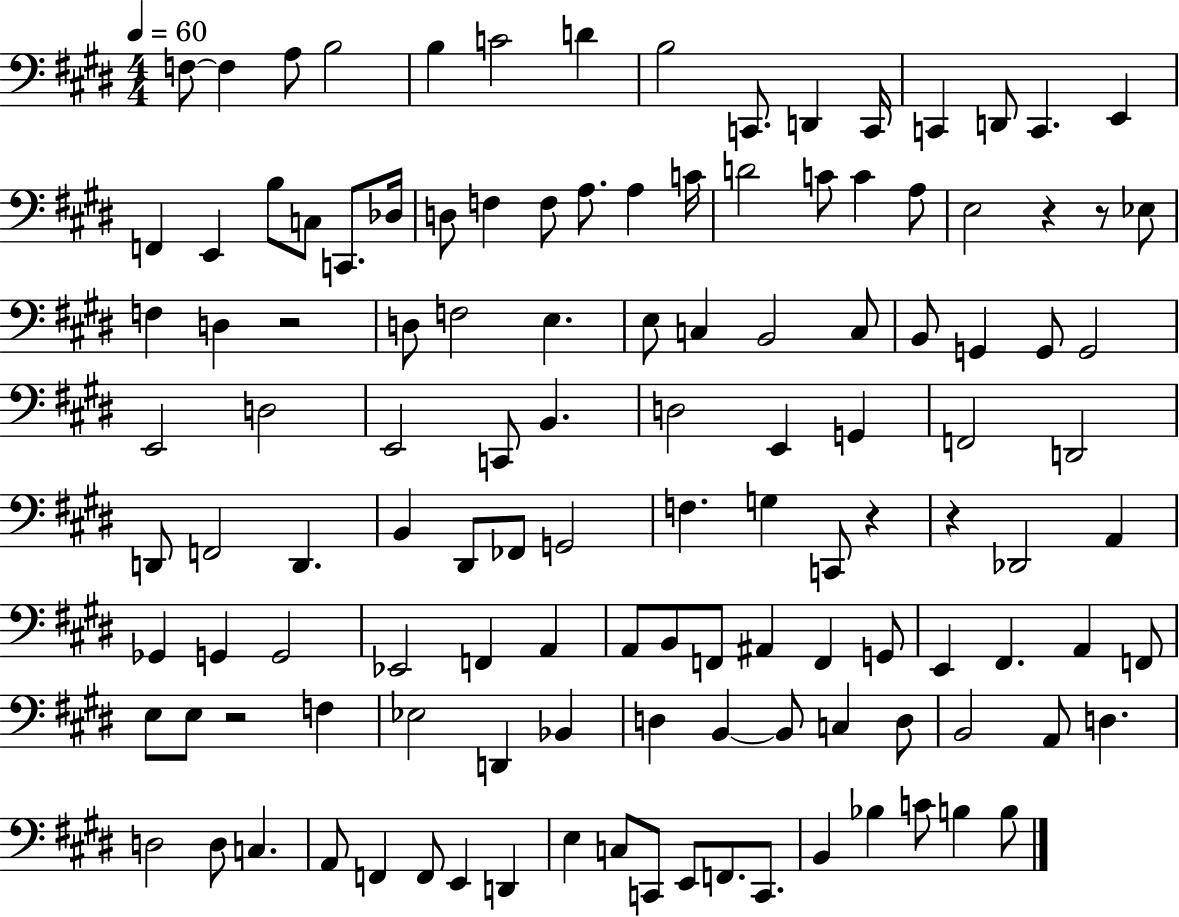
X:1
T:
M:4/4
L:1/8
Q:1/4=60
K:E clef=bass
=F,- =F,2 A, B,4 | B,2 =C4 =D2 | B,4 =C,,3/2 =D,,2 =C,,/2 | =C,,2 =D,, =C,,3 E,,2 |
=F,,2 E,,2 B, =C, =C,,3/2 _D,/2 | =D, =F,2 =F, A,3/2 A,2 =C/2 | =D4 =C =C2 A, | E,4 z2 z _E, |
=F,2 =D,2 z4 | =D, =F,4 E,3 | E, =C,2 B,,4 =C, | B,, =G,,2 =G,, =G,,4 |
E,,4 =D,4 | E,,4 =C,, B,,3 | =D,4 E,,2 =G,,2 | =F,,4 =D,,4 |
=D,, =F,,4 =D,,3 | B,,2 D,, _F,, =G,,4 | =F,3 =G,2 =C,, z2 | z2 _D,,4 A,,2 |
_G,,2 =G,,2 =G,,4 | _E,,4 =F,,2 A,,2 | A,, B,, =F,, ^A,,2 =F,,2 =G,, | E,,2 F,,3 A,,2 =F,, |
E, E, z4 =F,2 | _E,4 =D,,2 _B,,2 | =D,2 B,,2- B,, =C,2 =D, | B,,4 A,, =D,3 |
=D,4 =D, =C,3 | A,, =F,,2 =F,, E,,2 =D,,2 | E,2 =C, =C,, E,, =F,,3/2 =C,,3/2 | B,,2 _B,2 =C =B,2 =B, |]